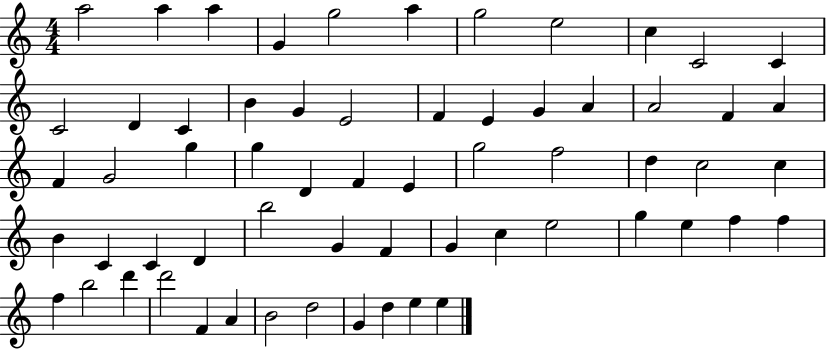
A5/h A5/q A5/q G4/q G5/h A5/q G5/h E5/h C5/q C4/h C4/q C4/h D4/q C4/q B4/q G4/q E4/h F4/q E4/q G4/q A4/q A4/h F4/q A4/q F4/q G4/h G5/q G5/q D4/q F4/q E4/q G5/h F5/h D5/q C5/h C5/q B4/q C4/q C4/q D4/q B5/h G4/q F4/q G4/q C5/q E5/h G5/q E5/q F5/q F5/q F5/q B5/h D6/q D6/h F4/q A4/q B4/h D5/h G4/q D5/q E5/q E5/q